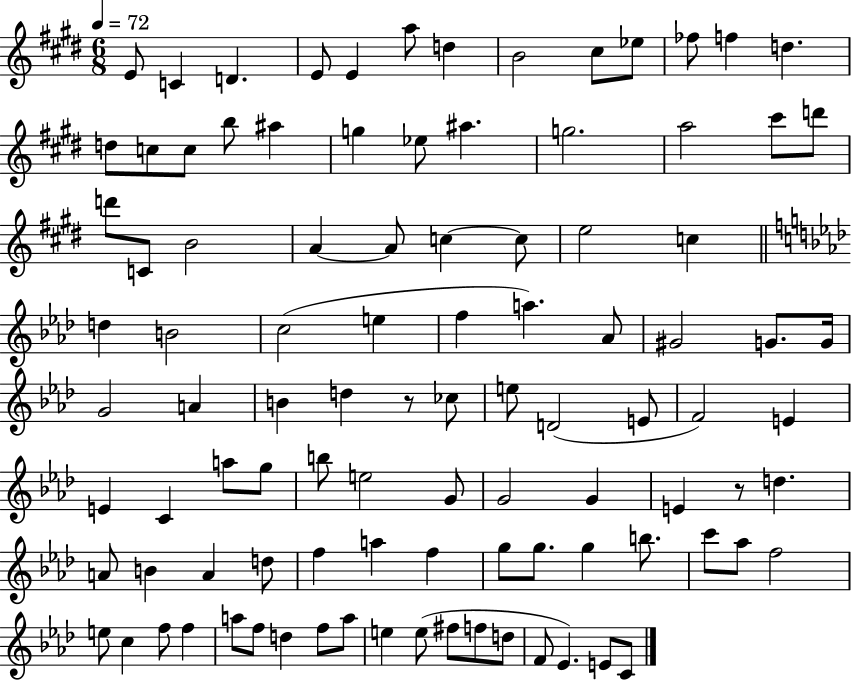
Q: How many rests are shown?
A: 2